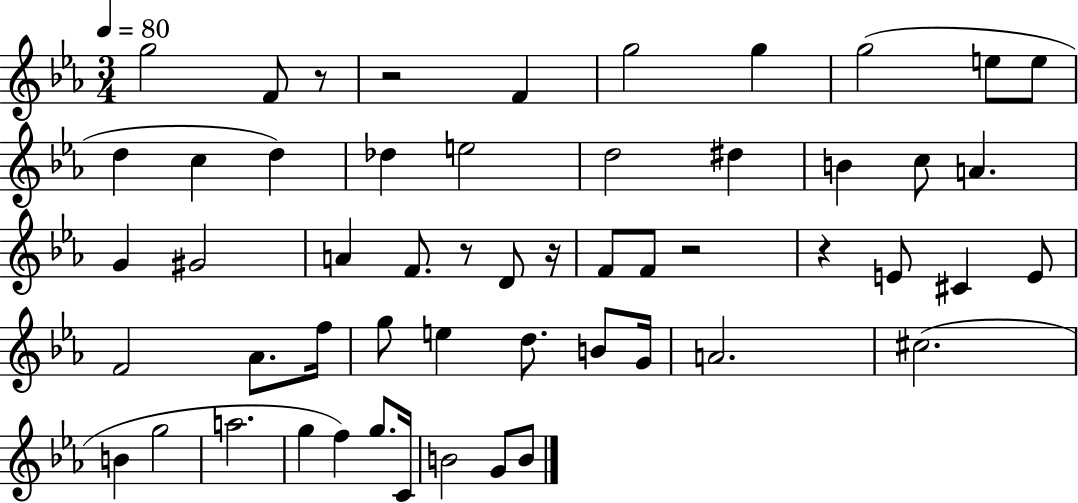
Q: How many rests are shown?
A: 6